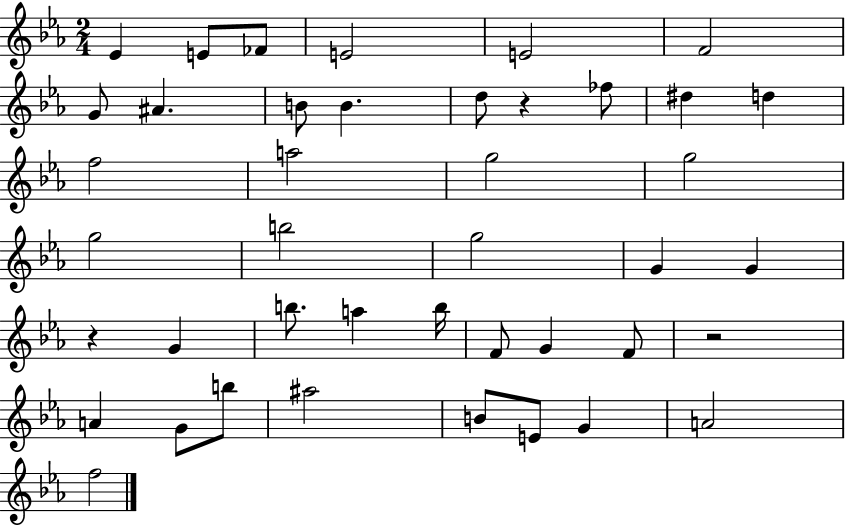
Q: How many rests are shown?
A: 3